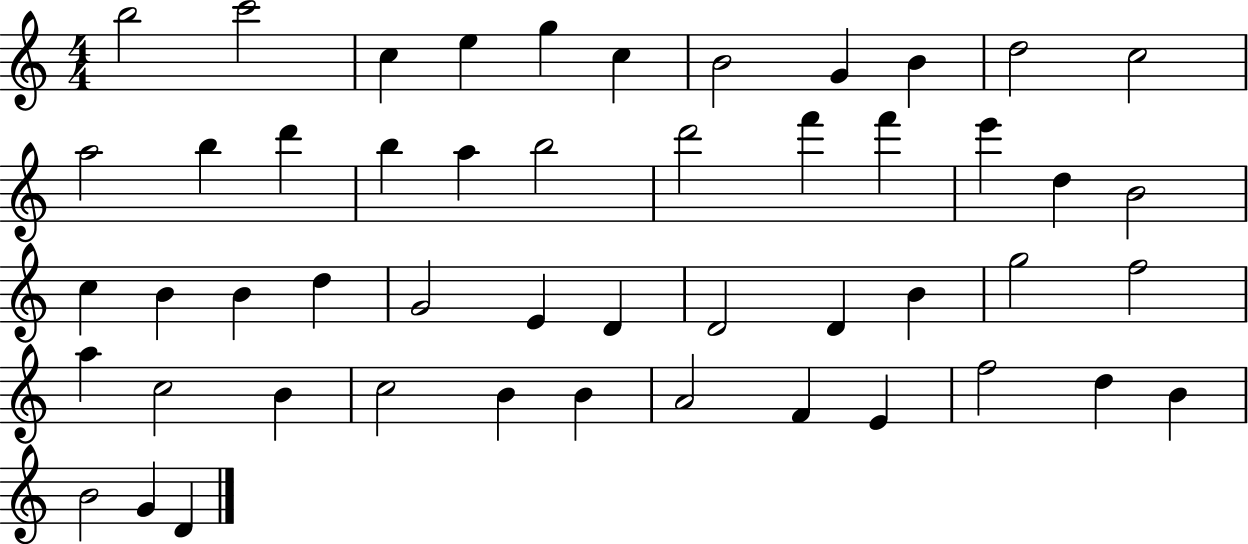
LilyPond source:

{
  \clef treble
  \numericTimeSignature
  \time 4/4
  \key c \major
  b''2 c'''2 | c''4 e''4 g''4 c''4 | b'2 g'4 b'4 | d''2 c''2 | \break a''2 b''4 d'''4 | b''4 a''4 b''2 | d'''2 f'''4 f'''4 | e'''4 d''4 b'2 | \break c''4 b'4 b'4 d''4 | g'2 e'4 d'4 | d'2 d'4 b'4 | g''2 f''2 | \break a''4 c''2 b'4 | c''2 b'4 b'4 | a'2 f'4 e'4 | f''2 d''4 b'4 | \break b'2 g'4 d'4 | \bar "|."
}